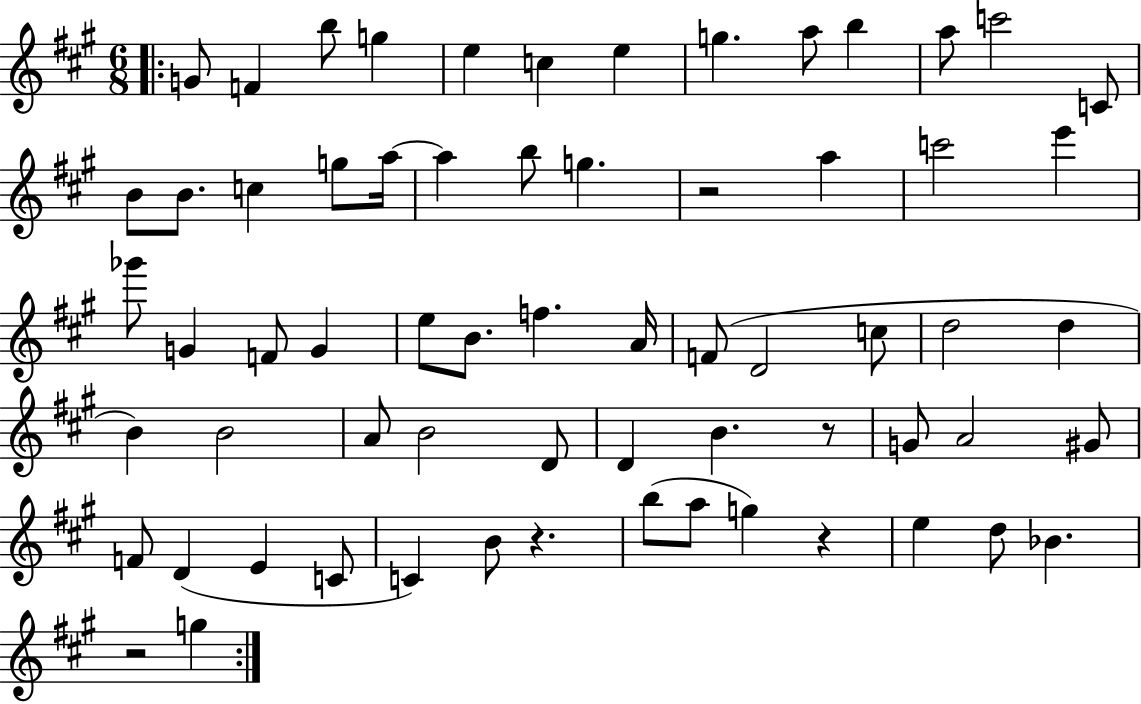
{
  \clef treble
  \numericTimeSignature
  \time 6/8
  \key a \major
  \repeat volta 2 { \bar ".|:" g'8 f'4 b''8 g''4 | e''4 c''4 e''4 | g''4. a''8 b''4 | a''8 c'''2 c'8 | \break b'8 b'8. c''4 g''8 a''16~ | a''4 b''8 g''4. | r2 a''4 | c'''2 e'''4 | \break ges'''8 g'4 f'8 g'4 | e''8 b'8. f''4. a'16 | f'8( d'2 c''8 | d''2 d''4 | \break b'4) b'2 | a'8 b'2 d'8 | d'4 b'4. r8 | g'8 a'2 gis'8 | \break f'8 d'4( e'4 c'8 | c'4) b'8 r4. | b''8( a''8 g''4) r4 | e''4 d''8 bes'4. | \break r2 g''4 | }
}